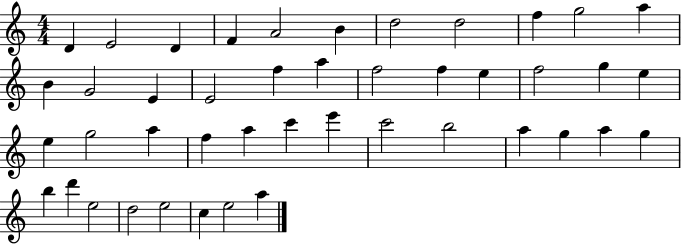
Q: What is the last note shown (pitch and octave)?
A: A5